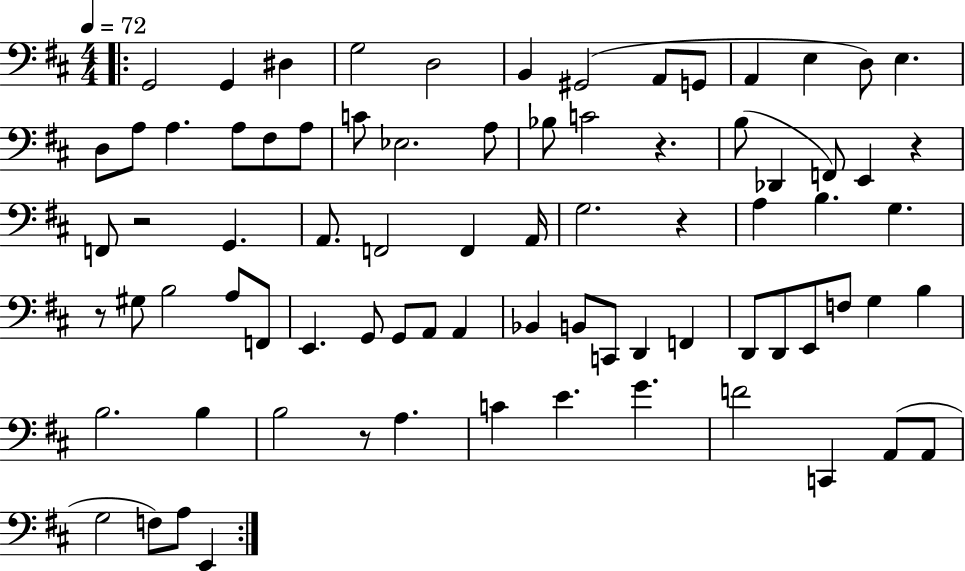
G2/h G2/q D#3/q G3/h D3/h B2/q G#2/h A2/e G2/e A2/q E3/q D3/e E3/q. D3/e A3/e A3/q. A3/e F#3/e A3/e C4/e Eb3/h. A3/e Bb3/e C4/h R/q. B3/e Db2/q F2/e E2/q R/q F2/e R/h G2/q. A2/e. F2/h F2/q A2/s G3/h. R/q A3/q B3/q. G3/q. R/e G#3/e B3/h A3/e F2/e E2/q. G2/e G2/e A2/e A2/q Bb2/q B2/e C2/e D2/q F2/q D2/e D2/e E2/e F3/e G3/q B3/q B3/h. B3/q B3/h R/e A3/q. C4/q E4/q. G4/q. F4/h C2/q A2/e A2/e G3/h F3/e A3/e E2/q